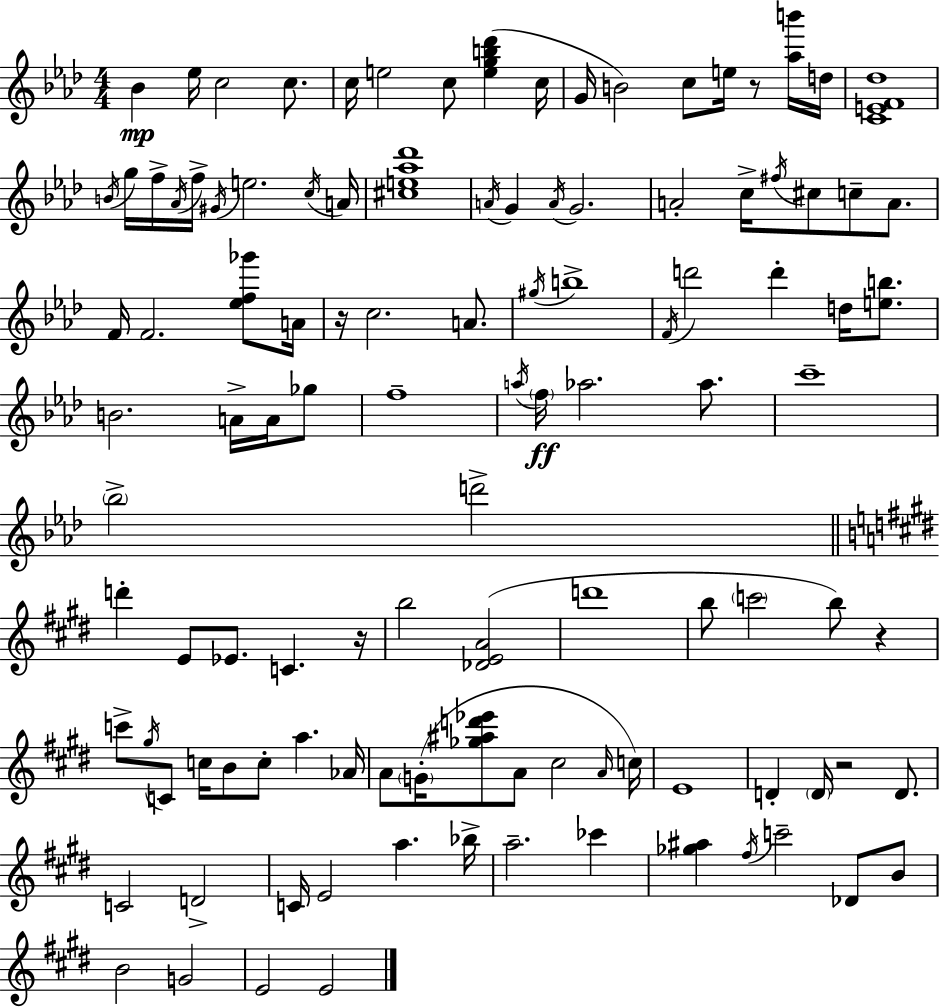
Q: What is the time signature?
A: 4/4